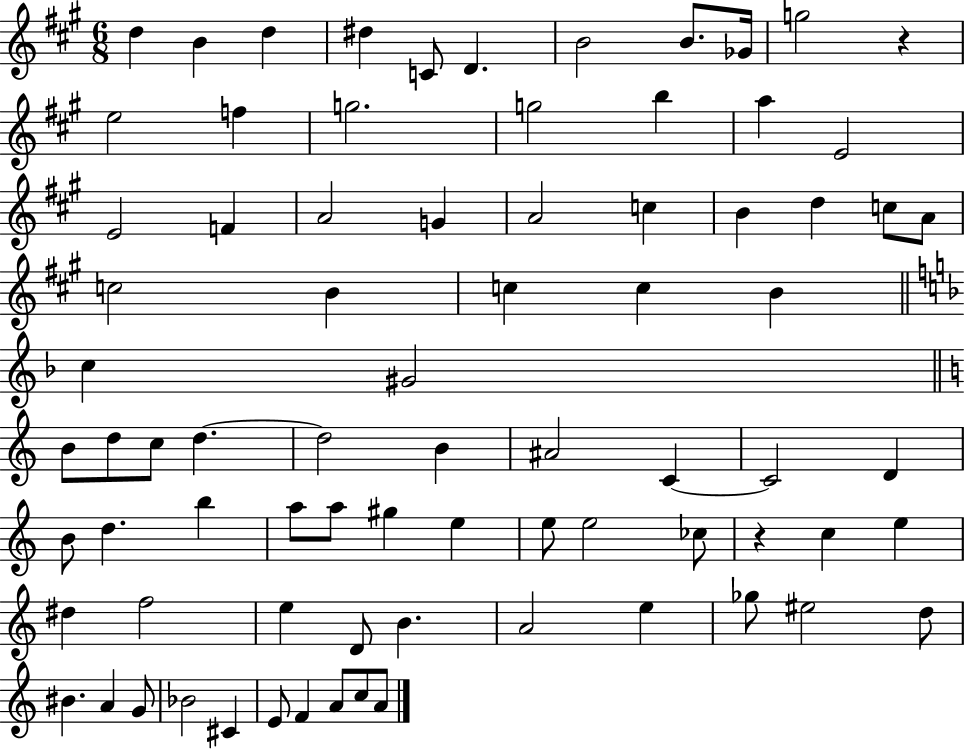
D5/q B4/q D5/q D#5/q C4/e D4/q. B4/h B4/e. Gb4/s G5/h R/q E5/h F5/q G5/h. G5/h B5/q A5/q E4/h E4/h F4/q A4/h G4/q A4/h C5/q B4/q D5/q C5/e A4/e C5/h B4/q C5/q C5/q B4/q C5/q G#4/h B4/e D5/e C5/e D5/q. D5/h B4/q A#4/h C4/q C4/h D4/q B4/e D5/q. B5/q A5/e A5/e G#5/q E5/q E5/e E5/h Cb5/e R/q C5/q E5/q D#5/q F5/h E5/q D4/e B4/q. A4/h E5/q Gb5/e E#5/h D5/e B#4/q. A4/q G4/e Bb4/h C#4/q E4/e F4/q A4/e C5/e A4/e